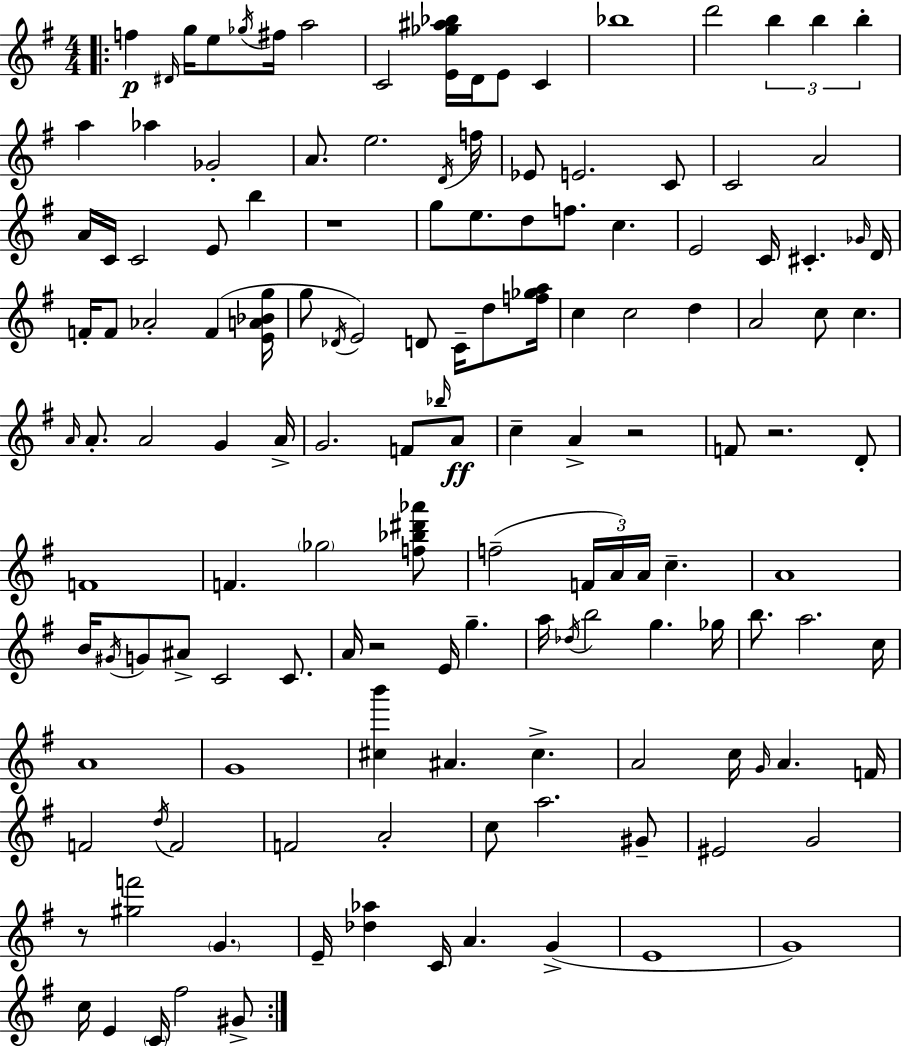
{
  \clef treble
  \numericTimeSignature
  \time 4/4
  \key g \major
  \repeat volta 2 { \bar ".|:" f''4\p \grace { dis'16 } g''16 e''8 \acciaccatura { ges''16 } fis''16 a''2 | c'2 <e' ges'' ais'' bes''>16 d'16 e'8 c'4 | bes''1 | d'''2 \tuplet 3/2 { b''4 b''4 b''4-. } | \break a''4 aes''4 ges'2-. | a'8. e''2. \acciaccatura { d'16 } f''16 | ees'8 e'2. c'8 | c'2 a'2 | \break a'16 c'16 c'2 e'8 b''4 | r1 | g''8 e''8. d''8 f''8. c''4. | e'2 c'16 cis'4.-. \grace { ges'16 } d'16 | \break f'16-. f'8 aes'2-. f'4( <e' a' bes' g''>16 | g''8 \acciaccatura { des'16 }) e'2 d'8 c'16-- d''8 <f'' ges'' a''>16 | c''4 c''2 d''4 | a'2 c''8 c''4. | \break \grace { a'16 } a'8.-. a'2 g'4 a'16-> | g'2. f'8 \grace { bes''16 }\ff a'8 | c''4-- a'4-> r2 | f'8 r2. d'8-. | \break f'1 | f'4. \parenthesize ges''2 <f'' bes'' dis''' aes'''>8 | f''2--( \tuplet 3/2 { f'16 a'16) a'16 } c''4.-- | a'1 | \break b'16 \acciaccatura { gis'16 } g'8 ais'8-> c'2 c'8. | a'16 r2 e'16 g''4.-- | a''16 \acciaccatura { des''16 } b''2 g''4. ges''16 | b''8. a''2. c''16 | \break a'1 | g'1 | <cis'' b'''>4 ais'4. cis''4.-> | a'2 c''16 \grace { g'16 } a'4. f'16 | \break f'2 \acciaccatura { d''16 } f'2 | f'2 a'2-. | c''8 a''2. gis'8-- | eis'2 g'2 | \break r8 <gis'' f'''>2 \parenthesize g'4. | e'16-- <des'' aes''>4 c'16 a'4. g'4->( | e'1 | g'1) | \break c''16 e'4 \parenthesize c'16 fis''2 gis'8-> | }
}